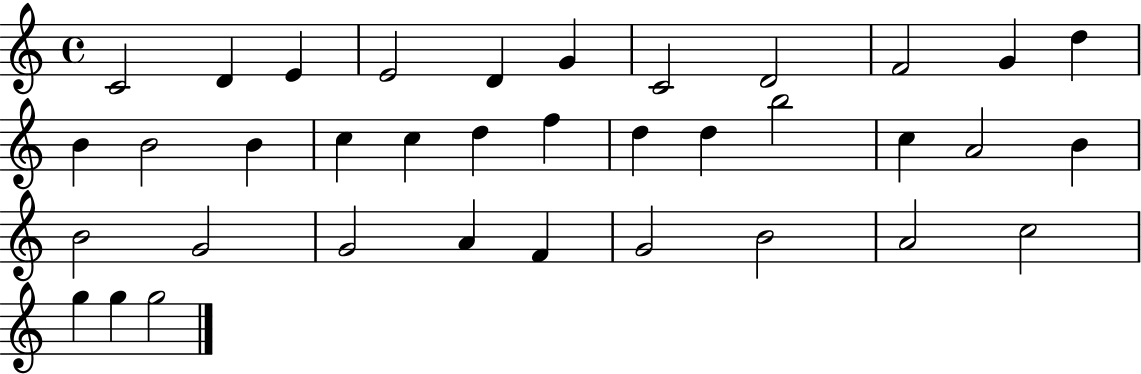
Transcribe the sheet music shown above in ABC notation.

X:1
T:
M:C
L:1/8
K:C
C4 D2 E2 | E4 D2 G2 | C4 D4 | F4 G2 d2 |
B2 B4 B2 | c2 c2 d2 f2 | d2 d2 b4 | c2 A4 B2 |
B4 G4 | G4 A2 F2 | G4 B4 | A4 c4 |
g2 g2 g4 |]